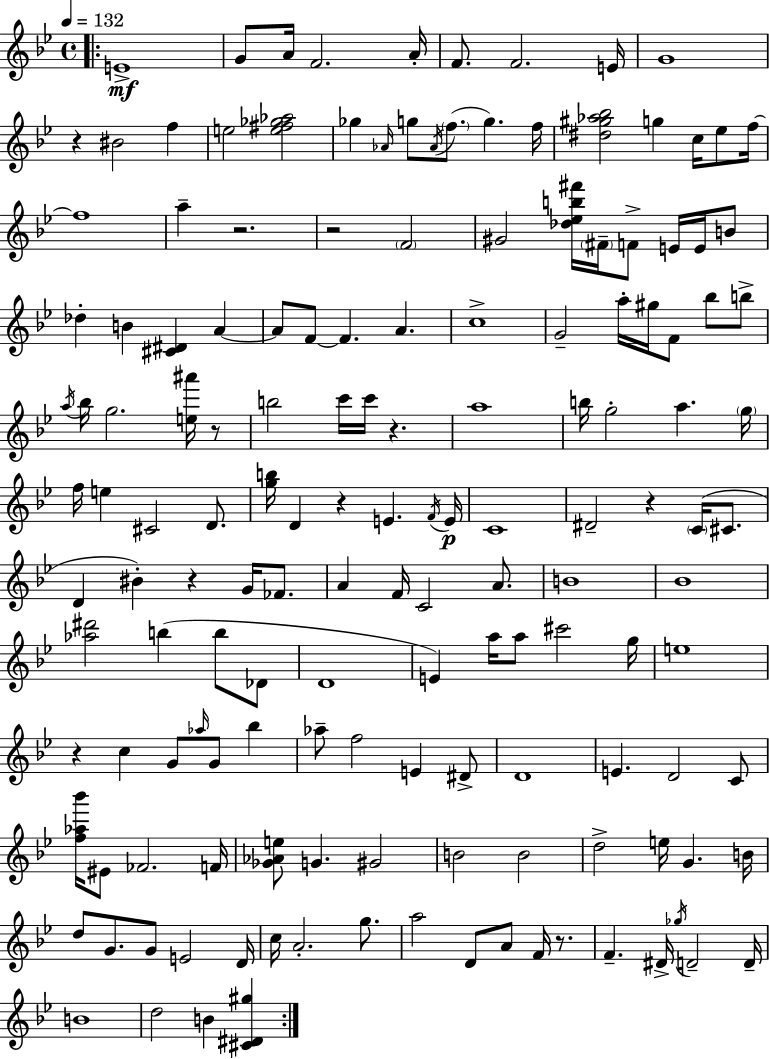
E4/w G4/e A4/s F4/h. A4/s F4/e. F4/h. E4/s G4/w R/q B#4/h F5/q E5/h [E5,F#5,Gb5,Ab5]/h Gb5/q {Ab4/s} G5/e {Ab4/s} F5/e. G5/q. F5/s [D#5,G#5,Ab5,Bb5]/h G5/q C5/s Eb5/e F5/s F5/w A5/q R/h. R/h F4/h G#4/h [Db5,Eb5,B5,F#6]/s F#4/s F4/e E4/s E4/s B4/e Db5/q B4/q [C#4,D#4]/q A4/q A4/e F4/e F4/q. A4/q. C5/w G4/h A5/s G#5/s F4/e Bb5/e B5/e {A5/s} Bb5/s G5/h. [E5,A#6]/s R/e B5/h C6/s C6/s R/q. A5/w B5/s G5/h A5/q. G5/s F5/s E5/q C#4/h D4/e. [G5,B5]/s D4/q R/q E4/q. {F4/s} E4/s C4/w D#4/h R/q C4/s C#4/e. D4/q B#4/q R/q G4/s Fb4/e. A4/q F4/s C4/h A4/e. B4/w Bb4/w [Ab5,D#6]/h B5/q B5/e Db4/e D4/w E4/q A5/s A5/e C#6/h G5/s E5/w R/q C5/q G4/e {Ab5/s} G4/e Bb5/q Ab5/e F5/h E4/q D#4/e D4/w E4/q. D4/h C4/e [F5,Ab5,Bb6]/s E#4/e Fb4/h. F4/s [Gb4,Ab4,E5]/e G4/q. G#4/h B4/h B4/h D5/h E5/s G4/q. B4/s D5/e G4/e. G4/e E4/h D4/s C5/s A4/h. G5/e. A5/h D4/e A4/e F4/s R/e. F4/q. D#4/s {Gb5/s} D4/h D4/s B4/w D5/h B4/q [C#4,D#4,G#5]/q